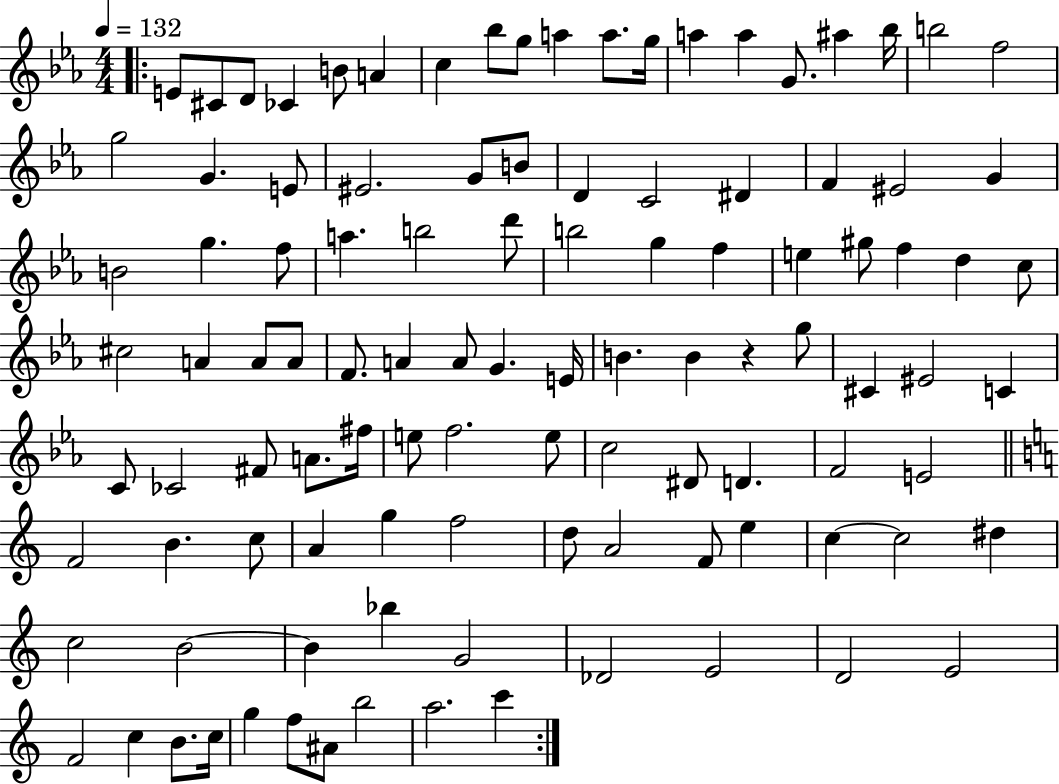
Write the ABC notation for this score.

X:1
T:
M:4/4
L:1/8
Q:1/4=132
K:Eb
|: =E ^C D _C2 =B =A2 | c2 b g =a2 =a3/2 g/2 | =a2 =a2 G3/2 ^a2 b/2 | =b4 f4 |
g4 G3 =E | ^E6 G =B | D2 C4 ^D2 | F2 ^E4 G2 |
=B4 g3 f | =a3 =b4 d' | =b4 g2 f2 | =e2 ^g f2 d2 c |
^c4 =A2 =A =A | F3/2 =A2 =A G3 =E/2 | =B3 =B2 z2 g | ^C2 ^E4 =C2 |
C _C4 ^F =A3/2 ^f/2 | =e f6 =e | c4 ^D =D3 | F4 =E4 ||
K:Am
F4 B3 c | A2 g2 f4 | d A4 F e2 | c2- c4 ^d2 |
c4 B4- | B2 _b2 G4 | _D4 E4 | D4 E4 |
F4 c2 B3/2 c/2 | g2 f ^A b4 | a6 c'2 :|